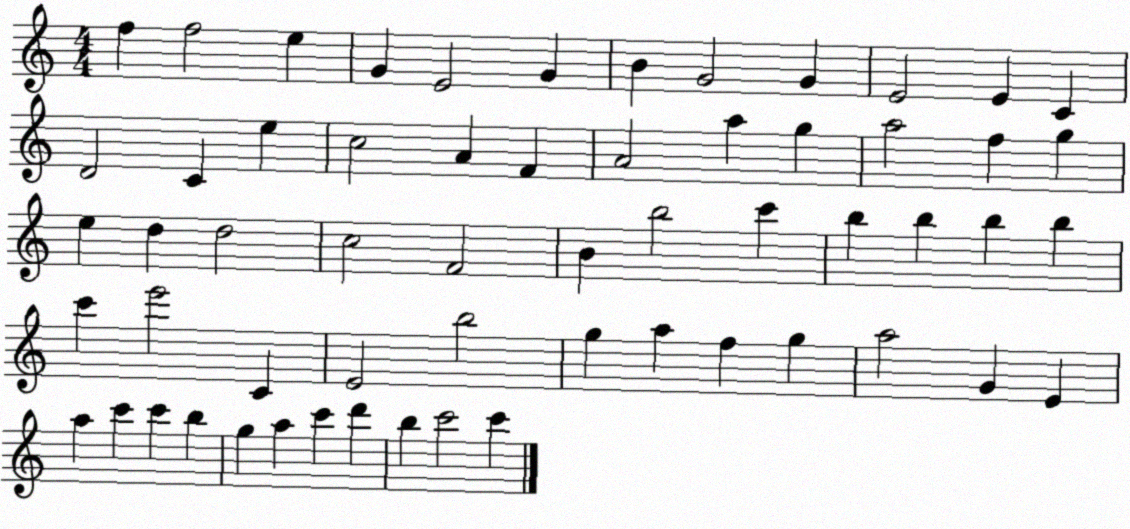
X:1
T:
M:4/4
L:1/8
K:C
f2 f4 e2 | G2 E4 G2 | B2 G4 G2 | E4 E2 C2 |
D4 C2 e2 | c4 A2 F2 | A4 a2 g2 | a4 f2 g2 |
e2 d2 d4 | c4 F4 | B2 b4 c'2 | b2 b2 b2 b2 |
c'2 e'4 C2 | E4 b4 | g2 a2 f2 g2 | a4 G2 E2 |
a2 c'2 c'2 b2 | g2 a2 c'2 d'2 | b2 c'4 c'2 |]